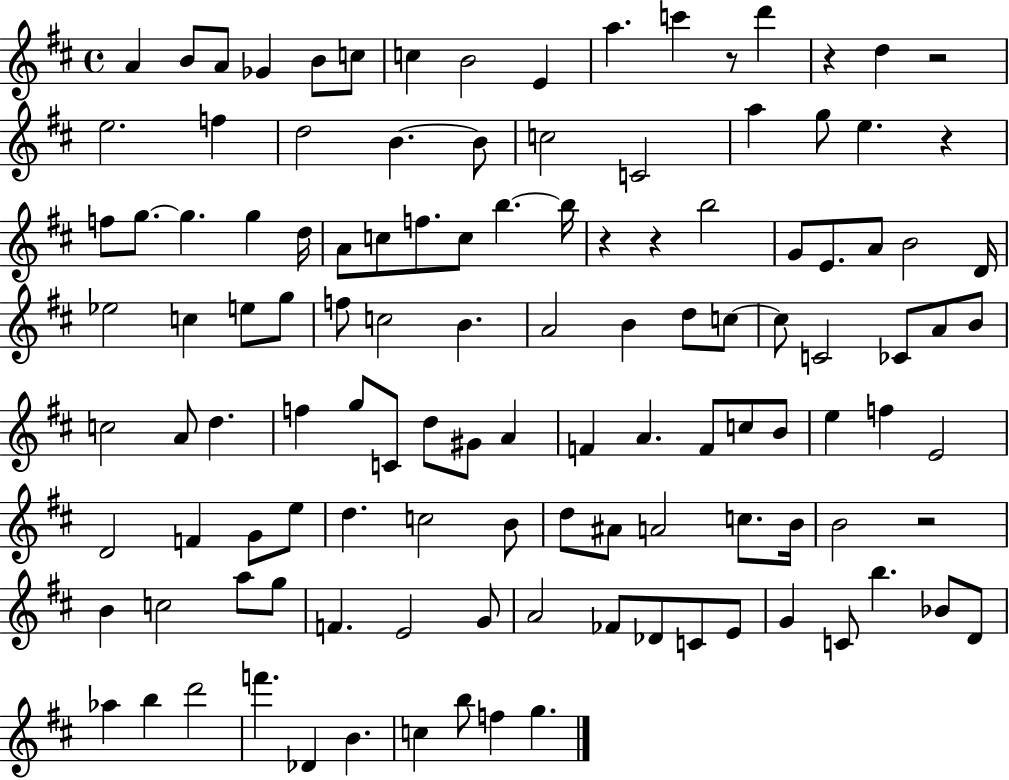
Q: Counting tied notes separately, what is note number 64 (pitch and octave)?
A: G#4